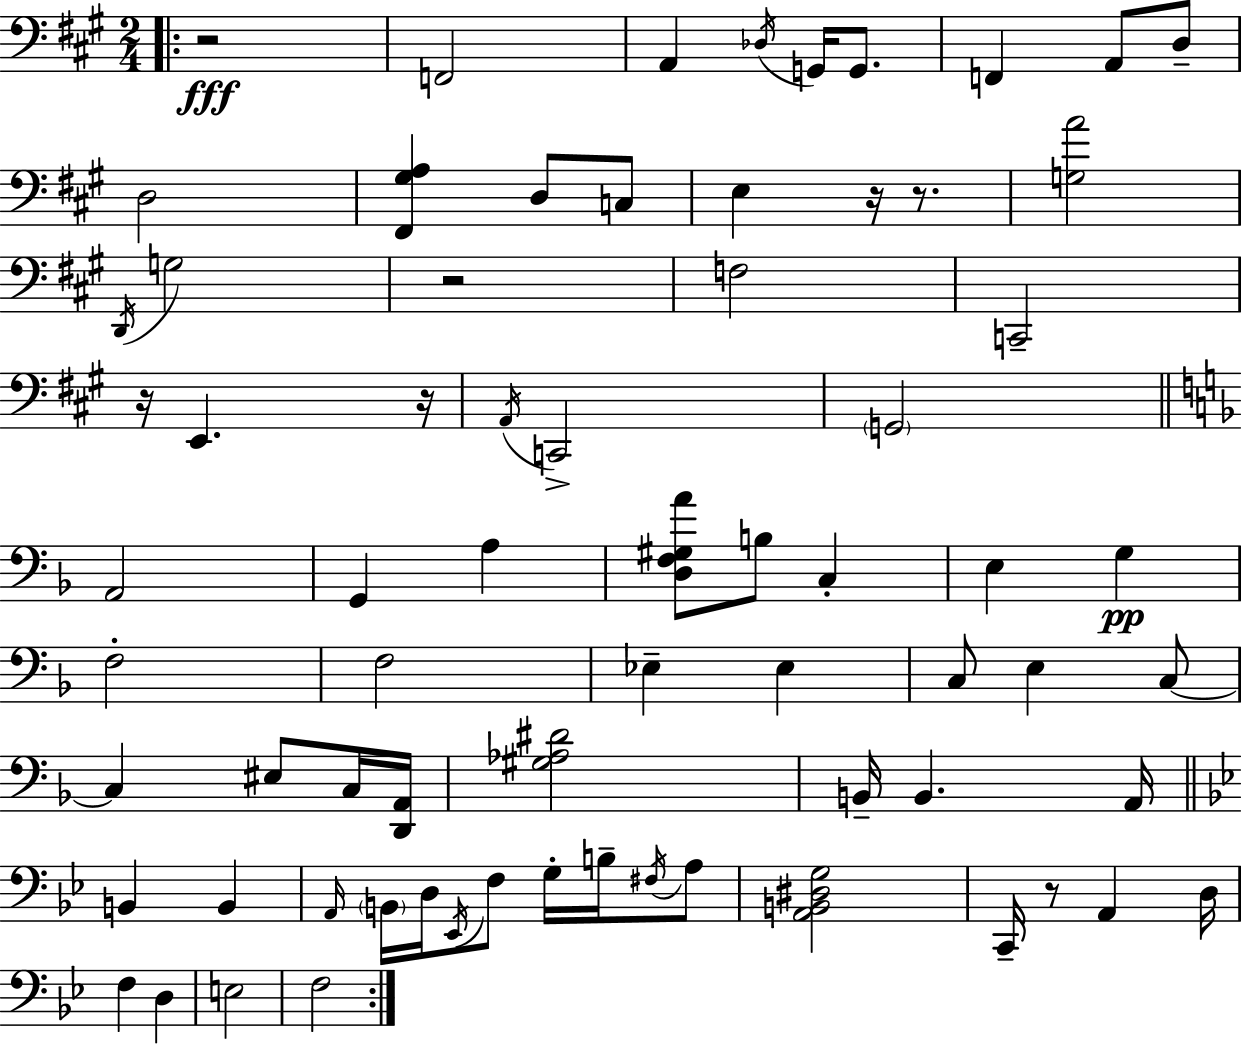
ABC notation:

X:1
T:
M:2/4
L:1/8
K:A clef=bass
|: !fff!z4 | =F,,4 | A,,2 {/_D,/2} =G,,/2 =G,,3/2 | =F,,2 A,, !tenuto!D, |
D,4 | [F,,G,A,]2 D, =C, | E,2 z/2 z3/2 | [=G,A]4 |
{/D,,/2} =G,4 | z4 | =F,4 | !tenuto!=C,,4 |
z/2 E,,3 z/2 | {/A,,/2} !accent!=C,,4 | =G,,4 ||
K:F clef=bass
A,,4 | G,,2 A,2 | [D,F,^G,A] =B, .C,2 | E,2 !pp!G,2 |
.F,4 | F,4 | !tenuto!_E,2 _E,2 | C, E,2 C,- |
C,2 ^E, C,/2 [D,,A,,]/2 | [^G,_A,^D]4 | !tenuto!=B,,/2 =B,,3 A,,/2 ||
K:Bb clef=bass
=B,,2 =B,,2 | {A,,/2} =B,,/2 D,/2 {/E,,/2} F, .G,/2 !tenuto!=B,/2 {/^F,/2} A, | [A,,=B,,^D,G,]4 | !tenuto!C,,/2 z A,,2 D,/2 |
F,2 D,2 | =E,4 | F,4 :|